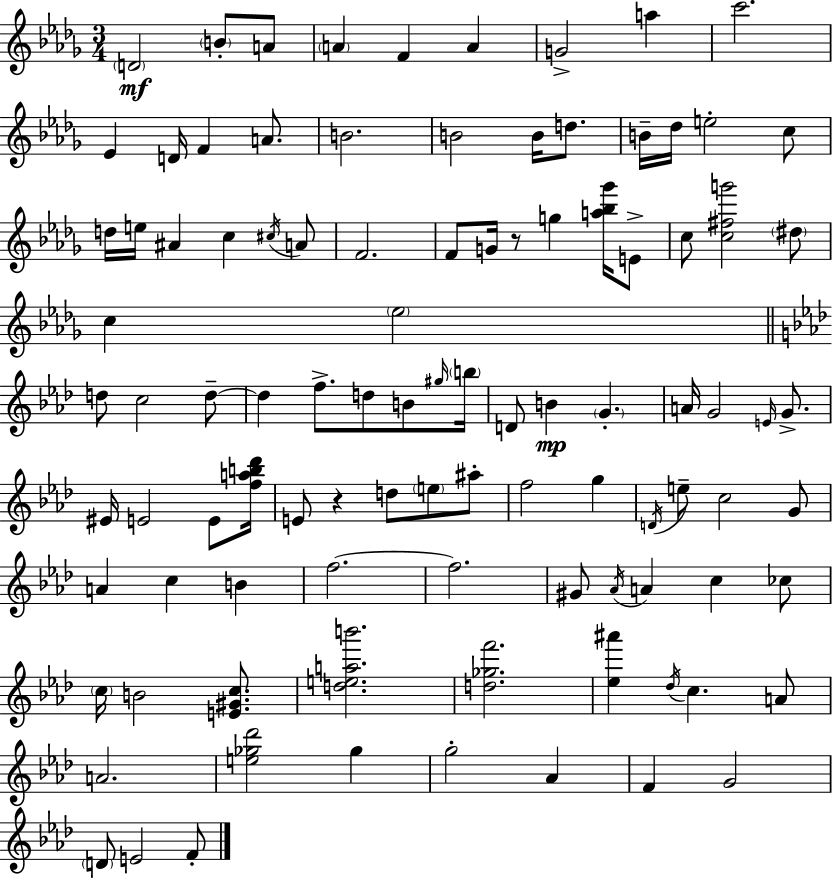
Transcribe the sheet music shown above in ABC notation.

X:1
T:
M:3/4
L:1/8
K:Bbm
!mf!=D4 .=B =A | =A2 F2 =A2 | !accent!=G4 =a2 | c'6 |
E2 =D/2 F2 =A3/2 | =B6 | =B4 =B/2 =d3/2 | !tenuto!=B/2 d/2 .=e4 c |
=d/2 =e/2 ^A2 c2 {/^c/2} =A | F6 | F =G/2 z =g2 [=ab_g']/2 !accent!=E | c [c^f=g']4 ^d |
c2 e4 ||
K:Ab
=d c4 !tenuto!=d- | =d2 !accent!f3/2 =d =B {^g/2} =b/2 | =D !mp!=B2 .G3 | =A/2 G4 {=E/2} !accent!G3/2 |
^E/2 =E4 =E [f=a=bd']/2 | =E z2 =d =e .^a | f4 g2 | {/=D/2} !tenuto!=e c4 G |
=A2 c2 =B2 | f6- | f6 | ^G {/A/2} =A2 c2 _c |
c/2 =B4 [=E^Gc]3/2 | [=d=e=a=b']6 | [=d_gf']6 | [e^a']2 {/d/2} c3 =A |
=A6 | [=e_gd']4 _g2 | .g4 A2 | F2 G4 |
=D =E4 .F |]